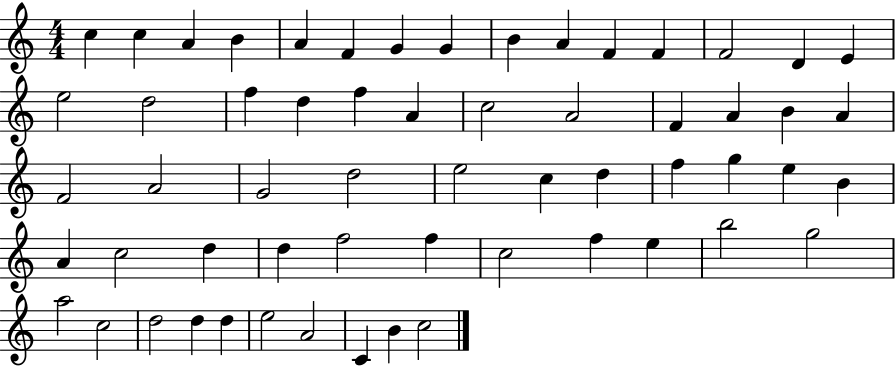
{
  \clef treble
  \numericTimeSignature
  \time 4/4
  \key c \major
  c''4 c''4 a'4 b'4 | a'4 f'4 g'4 g'4 | b'4 a'4 f'4 f'4 | f'2 d'4 e'4 | \break e''2 d''2 | f''4 d''4 f''4 a'4 | c''2 a'2 | f'4 a'4 b'4 a'4 | \break f'2 a'2 | g'2 d''2 | e''2 c''4 d''4 | f''4 g''4 e''4 b'4 | \break a'4 c''2 d''4 | d''4 f''2 f''4 | c''2 f''4 e''4 | b''2 g''2 | \break a''2 c''2 | d''2 d''4 d''4 | e''2 a'2 | c'4 b'4 c''2 | \break \bar "|."
}